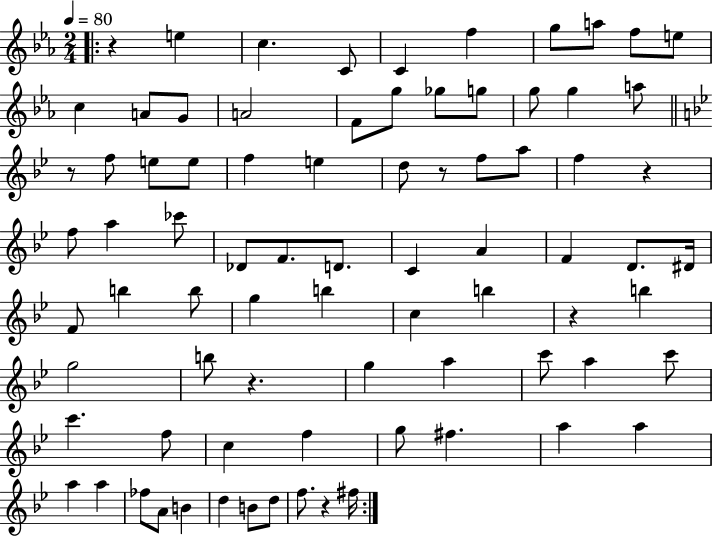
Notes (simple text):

R/q E5/q C5/q. C4/e C4/q F5/q G5/e A5/e F5/e E5/e C5/q A4/e G4/e A4/h F4/e G5/e Gb5/e G5/e G5/e G5/q A5/e R/e F5/e E5/e E5/e F5/q E5/q D5/e R/e F5/e A5/e F5/q R/q F5/e A5/q Cb6/e Db4/e F4/e. D4/e. C4/q A4/q F4/q D4/e. D#4/s F4/e B5/q B5/e G5/q B5/q C5/q B5/q R/q B5/q G5/h B5/e R/q. G5/q A5/q C6/e A5/q C6/e C6/q. F5/e C5/q F5/q G5/e F#5/q. A5/q A5/q A5/q A5/q Fb5/e A4/e B4/q D5/q B4/e D5/e F5/e. R/q F#5/s